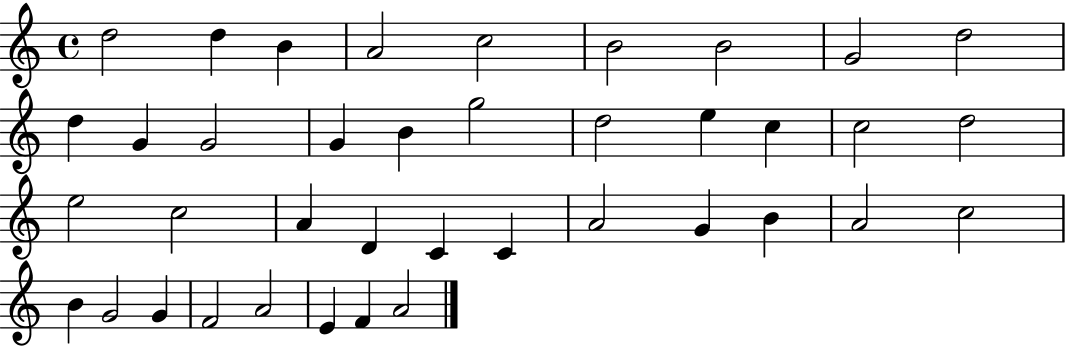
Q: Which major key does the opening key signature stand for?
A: C major